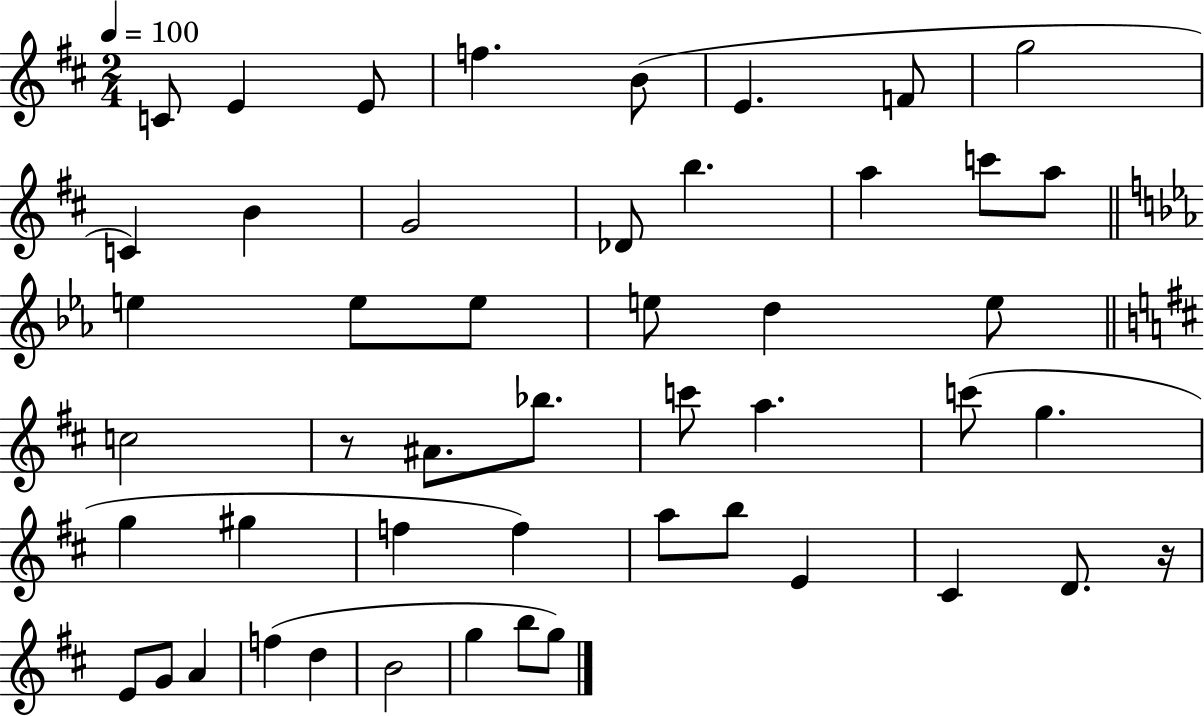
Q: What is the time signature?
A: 2/4